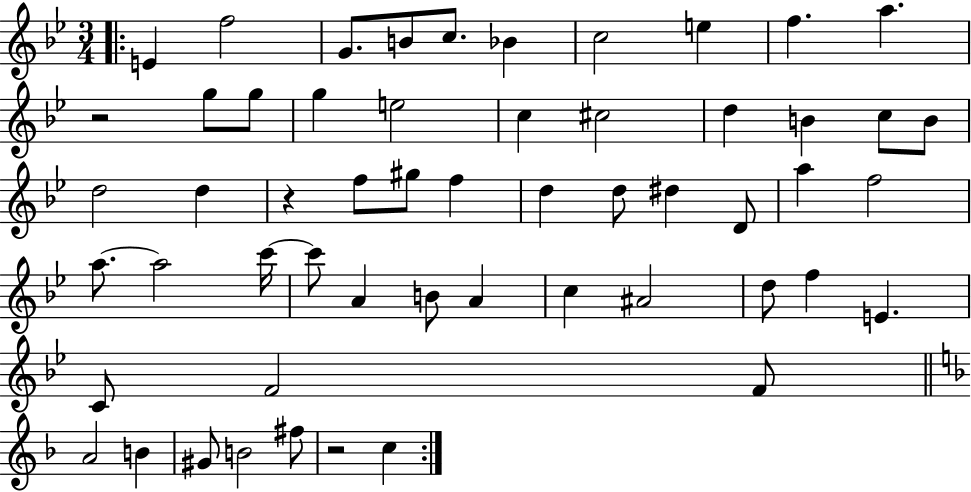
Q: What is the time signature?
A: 3/4